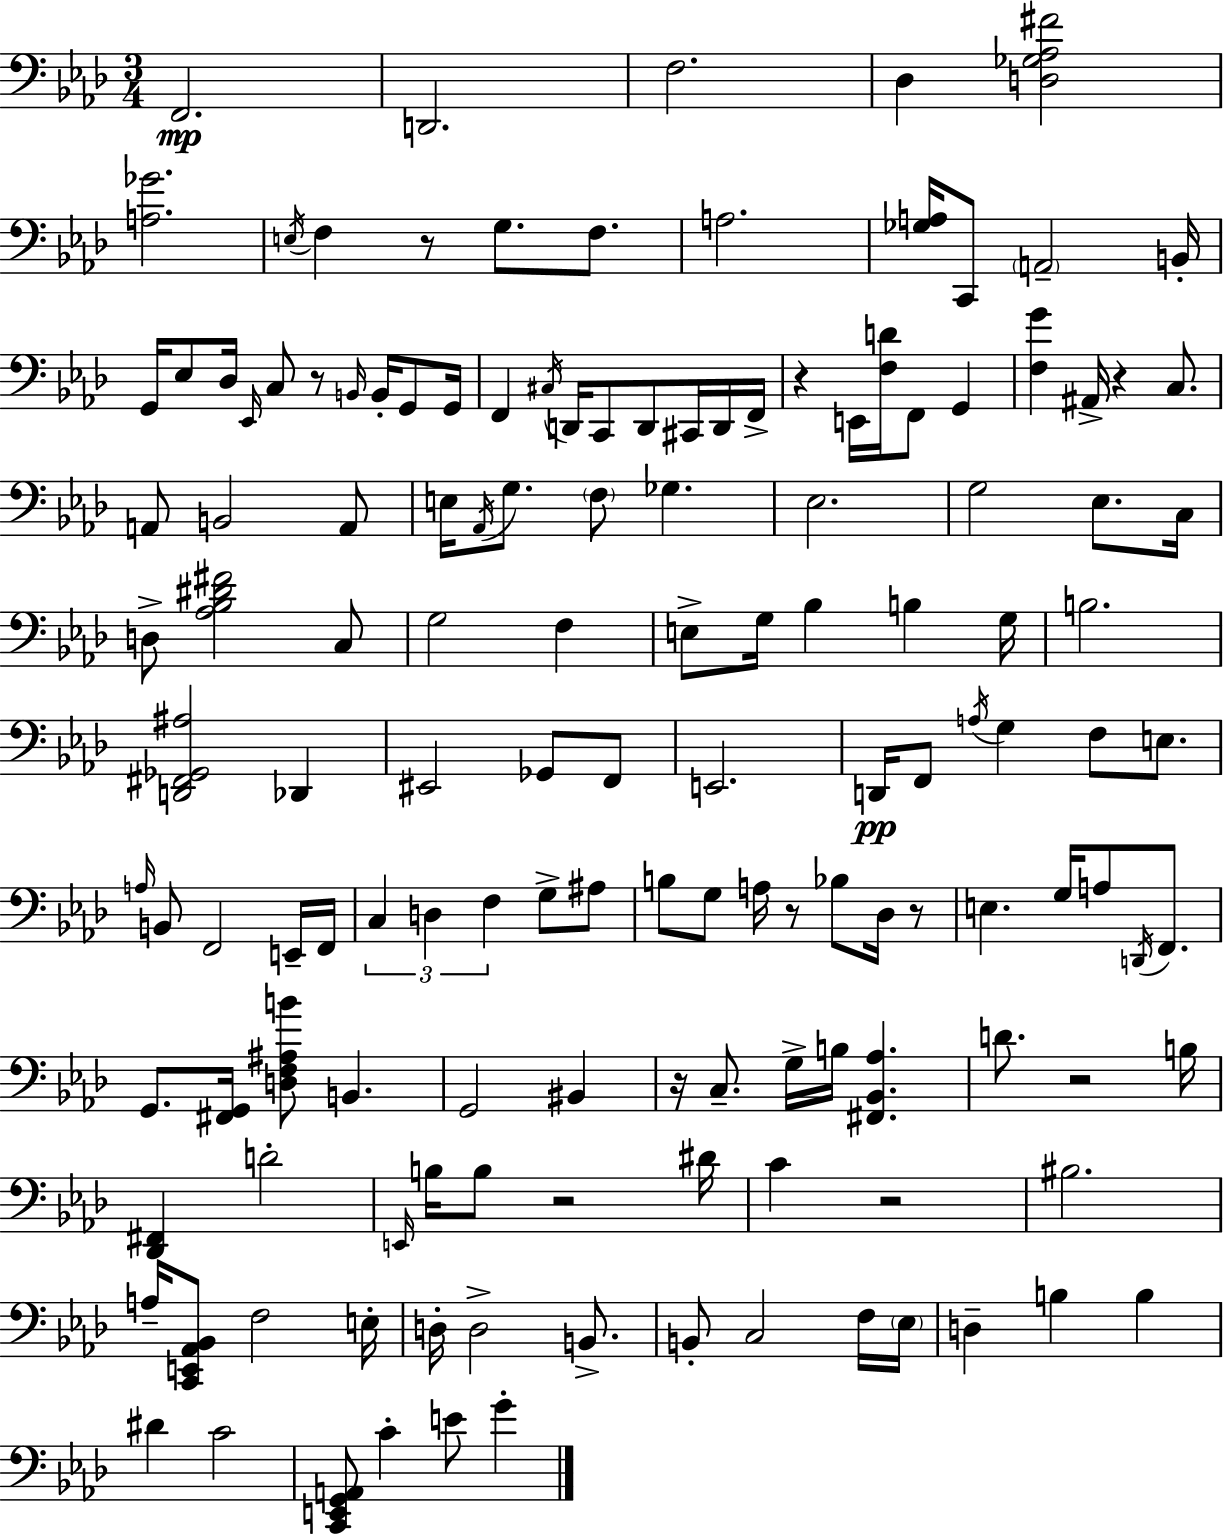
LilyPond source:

{
  \clef bass
  \numericTimeSignature
  \time 3/4
  \key aes \major
  f,2.\mp | d,2. | f2. | des4 <d ges aes fis'>2 | \break <a ges'>2. | \acciaccatura { e16 } f4 r8 g8. f8. | a2. | <ges a>16 c,8 \parenthesize a,2-- b,16-. | \break g,16 ees8 des16 \grace { ees,16 } c8 r8 \grace { b,16 } b,16-. g,8 g,16 | f,4 \acciaccatura { cis16 } d,16 c,8 d,8 cis,16 d,16 f,16-> | r4 e,16 <f d'>16 f,8 g,4 | <f g'>4 ais,16-> r4 c8. | \break a,8 b,2 a,8 | e16 \acciaccatura { aes,16 } g8. \parenthesize f8 ges4. | ees2. | g2 ees8. c16 | \break d8-> <aes bes dis' fis'>2 c8 | g2 f4 | e8-> g16 bes4 b4 g16 | b2. | \break <d, fis, ges, ais>2 des,4 | eis,2 ges,8 f,8 | e,2. | d,16\pp f,8 \acciaccatura { a16 } g4 f8 e8. | \break \grace { a16 } b,8 f,2 e,16-- f,16 | \tuplet 3/2 { c4 d4 f4 } g8-> ais8 | b8 g8 a16 r8 bes8 des16 r8 | e4. g16 a8 \acciaccatura { d,16 } f,8. | \break g,8. <fis, g,>16 <d f ais b'>8 b,4. | g,2 bis,4 | r16 c8.-- g16-> b16 <fis, bes, aes>4. | d'8. r2 b16 | \break <des, fis,>4 d'2-. | \grace { e,16 } b16 b8 r2 dis'16 | c'4 r2 | bis2. | \break a16-- <c, e, aes, bes,>8 f2 e16-. | d16-. d2-> b,8.-> | b,8-. c2 f16 \parenthesize ees16 | d4-- b4 b4 | \break dis'4 c'2 | <c, e, g, a,>8 c'4-. e'8 g'4-. | \bar "|."
}